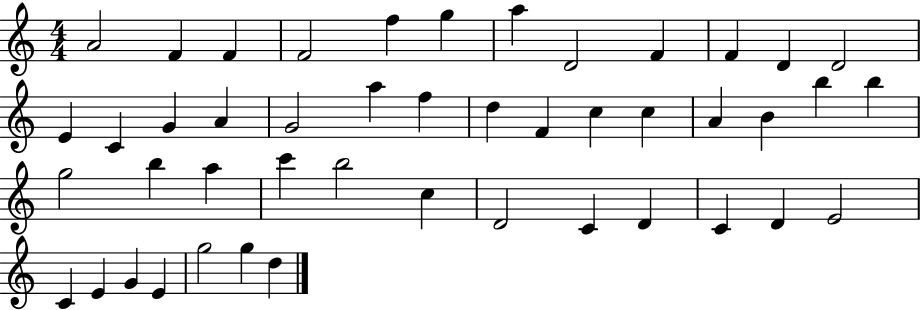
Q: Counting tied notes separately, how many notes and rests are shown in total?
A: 46